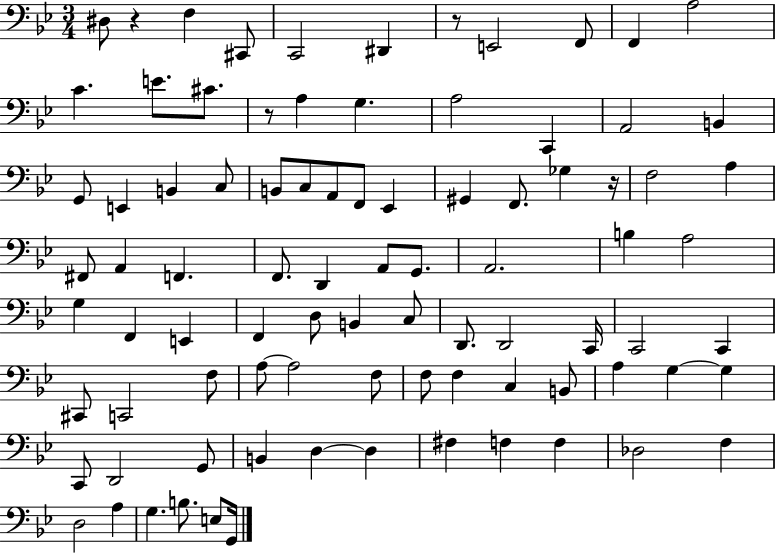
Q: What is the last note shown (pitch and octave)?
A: G2